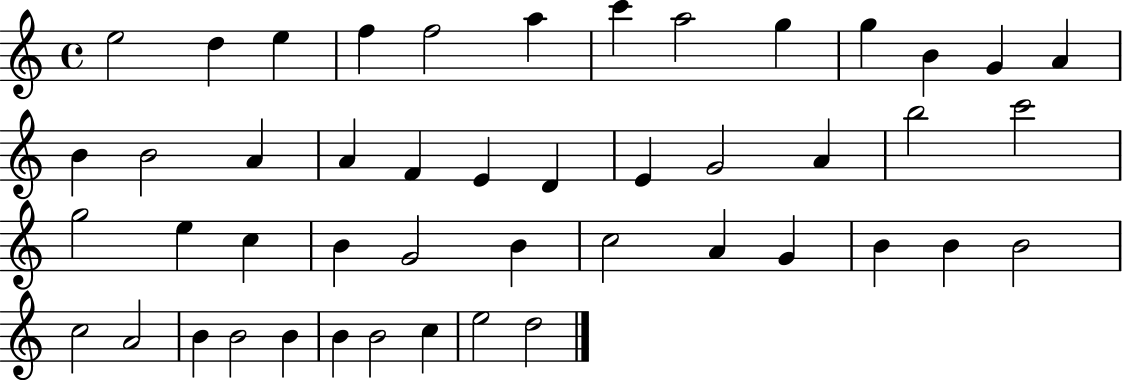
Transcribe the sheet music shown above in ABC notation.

X:1
T:
M:C
L:1/8
K:C
e4 d2 e2 | f2 f4 a2 | c'2 a4 g2 | g2 B2 G2 A2 |
B2 B4 A2 | A2 F2 E2 D2 | E2 G4 A2 | b4 c'4 |
g4 e2 c2 | B2 G4 B2 | c4 A2 G2 | B2 B2 B4 |
c4 A4 | B2 B4 B2 | B2 B4 c2 | e4 d4 |]